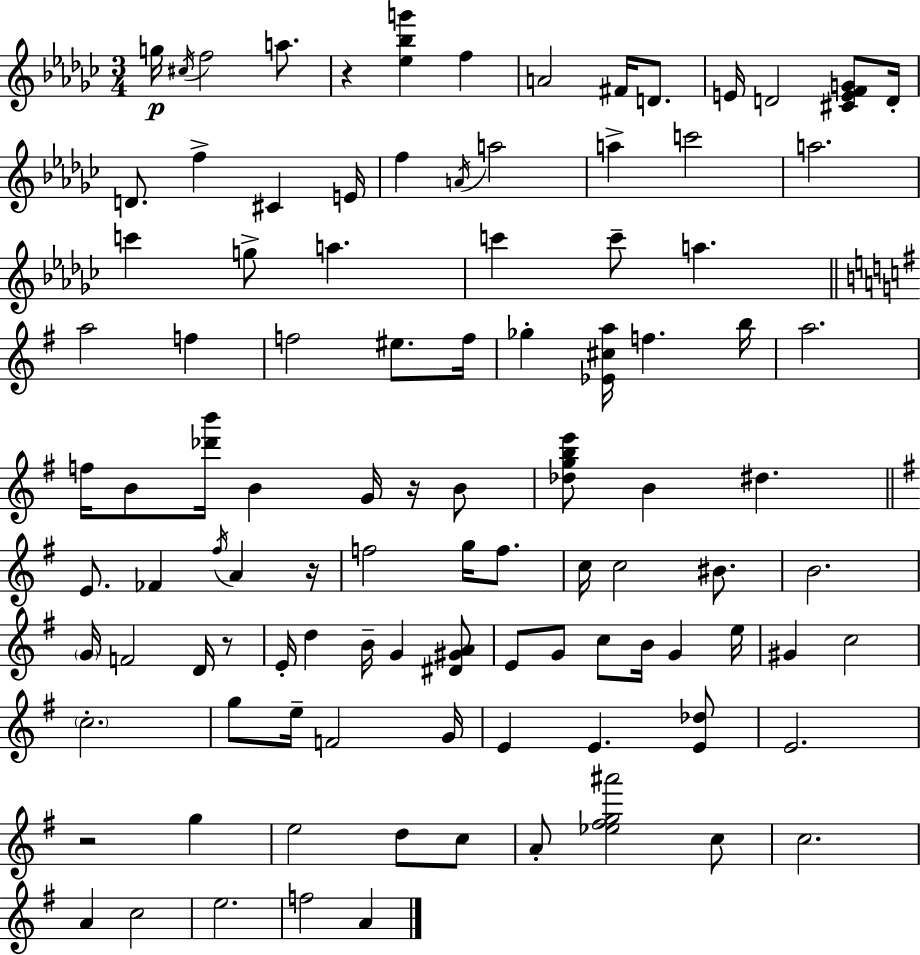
{
  \clef treble
  \numericTimeSignature
  \time 3/4
  \key ees \minor
  g''16\p \acciaccatura { cis''16 } f''2 a''8. | r4 <ees'' bes'' g'''>4 f''4 | a'2 fis'16 d'8. | e'16 d'2 <cis' e' f' g'>8 d'16-. | \break d'8. f''4-> cis'4 e'16 | f''4 \acciaccatura { a'16 } a''2 | a''4-> c'''2 | a''2. | \break c'''4 g''8-> a''4. | c'''4 c'''8-- a''4. | \bar "||" \break \key e \minor a''2 f''4 | f''2 eis''8. f''16 | ges''4-. <ees' cis'' a''>16 f''4. b''16 | a''2. | \break f''16 b'8 <des''' b'''>16 b'4 g'16 r16 b'8 | <des'' g'' b'' e'''>8 b'4 dis''4. | \bar "||" \break \key e \minor e'8. fes'4 \acciaccatura { fis''16 } a'4 r16 | f''2 g''16 f''8. | c''16 c''2 bis'8. | b'2. | \break \parenthesize g'16 f'2 d'16 r8 | e'16-. d''4 b'16-- g'4 <dis' gis' a'>8 | e'8 g'8 c''8 b'16 g'4 e''16 | gis'4 c''2 | \break \parenthesize c''2.-. | g''8 e''16-- f'2 g'16 | e'4 e'4. <e' des''>8 | e'2. | \break r2 g''4 | e''2 d''8 c''8 | a'8-. <ees'' fis'' g'' ais'''>2 c''8 | c''2. | \break a'4 c''2 | e''2. | f''2 a'4 | \bar "|."
}